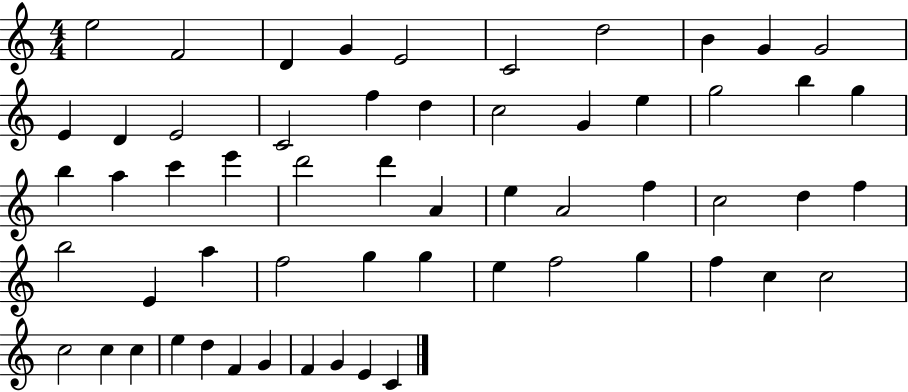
{
  \clef treble
  \numericTimeSignature
  \time 4/4
  \key c \major
  e''2 f'2 | d'4 g'4 e'2 | c'2 d''2 | b'4 g'4 g'2 | \break e'4 d'4 e'2 | c'2 f''4 d''4 | c''2 g'4 e''4 | g''2 b''4 g''4 | \break b''4 a''4 c'''4 e'''4 | d'''2 d'''4 a'4 | e''4 a'2 f''4 | c''2 d''4 f''4 | \break b''2 e'4 a''4 | f''2 g''4 g''4 | e''4 f''2 g''4 | f''4 c''4 c''2 | \break c''2 c''4 c''4 | e''4 d''4 f'4 g'4 | f'4 g'4 e'4 c'4 | \bar "|."
}